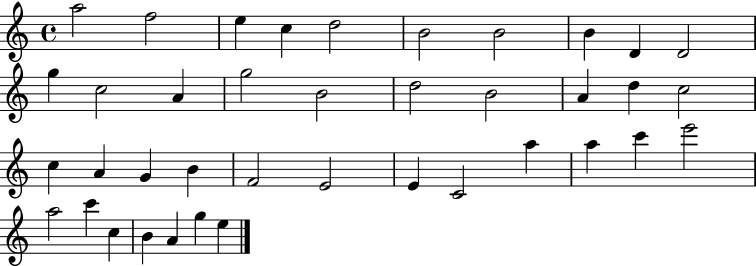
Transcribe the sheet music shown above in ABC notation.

X:1
T:
M:C
L:1/8
K:C
a4 f4 | e2 c2 d4 | B4 B4 | B2 D2 D4 |
g2 c4 A2 | g4 B4 | d4 B4 | A2 d2 c4 |
c2 A2 G2 B2 | F4 E4 | E2 C4 a2 | a2 c'2 e'4 |
a4 c'2 c2 | B2 A2 g2 e2 |]